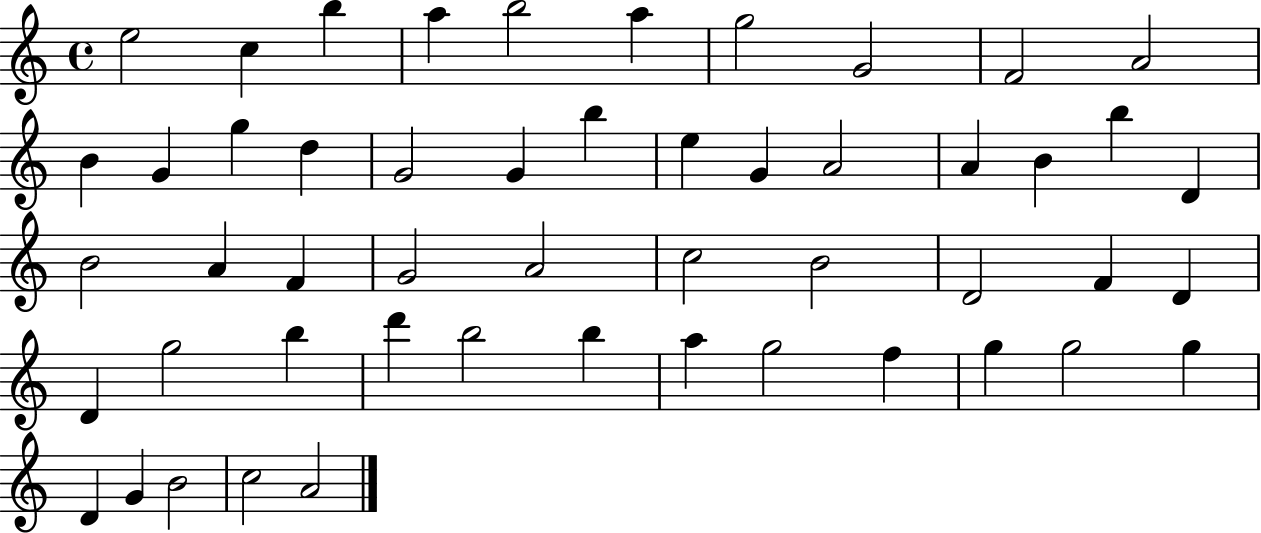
E5/h C5/q B5/q A5/q B5/h A5/q G5/h G4/h F4/h A4/h B4/q G4/q G5/q D5/q G4/h G4/q B5/q E5/q G4/q A4/h A4/q B4/q B5/q D4/q B4/h A4/q F4/q G4/h A4/h C5/h B4/h D4/h F4/q D4/q D4/q G5/h B5/q D6/q B5/h B5/q A5/q G5/h F5/q G5/q G5/h G5/q D4/q G4/q B4/h C5/h A4/h